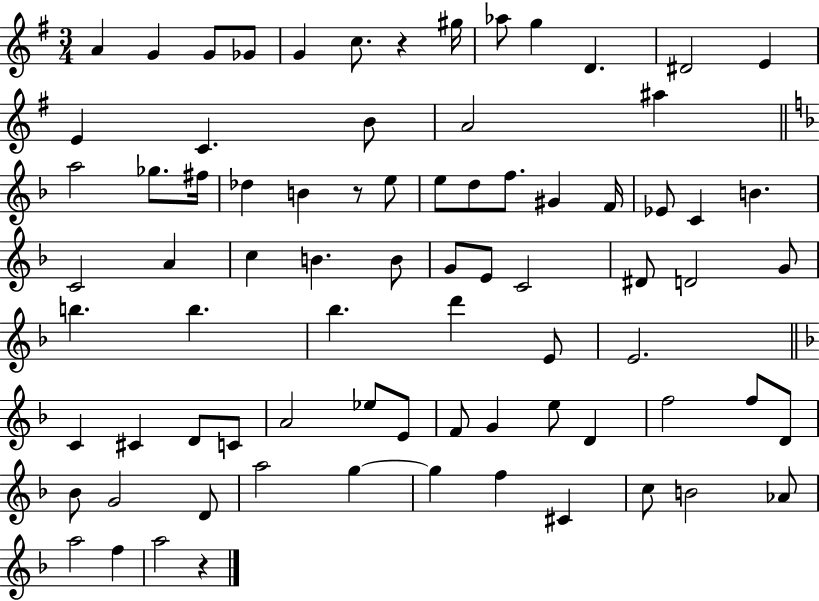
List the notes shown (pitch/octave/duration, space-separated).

A4/q G4/q G4/e Gb4/e G4/q C5/e. R/q G#5/s Ab5/e G5/q D4/q. D#4/h E4/q E4/q C4/q. B4/e A4/h A#5/q A5/h Gb5/e. F#5/s Db5/q B4/q R/e E5/e E5/e D5/e F5/e. G#4/q F4/s Eb4/e C4/q B4/q. C4/h A4/q C5/q B4/q. B4/e G4/e E4/e C4/h D#4/e D4/h G4/e B5/q. B5/q. Bb5/q. D6/q E4/e E4/h. C4/q C#4/q D4/e C4/e A4/h Eb5/e E4/e F4/e G4/q E5/e D4/q F5/h F5/e D4/e Bb4/e G4/h D4/e A5/h G5/q G5/q F5/q C#4/q C5/e B4/h Ab4/e A5/h F5/q A5/h R/q